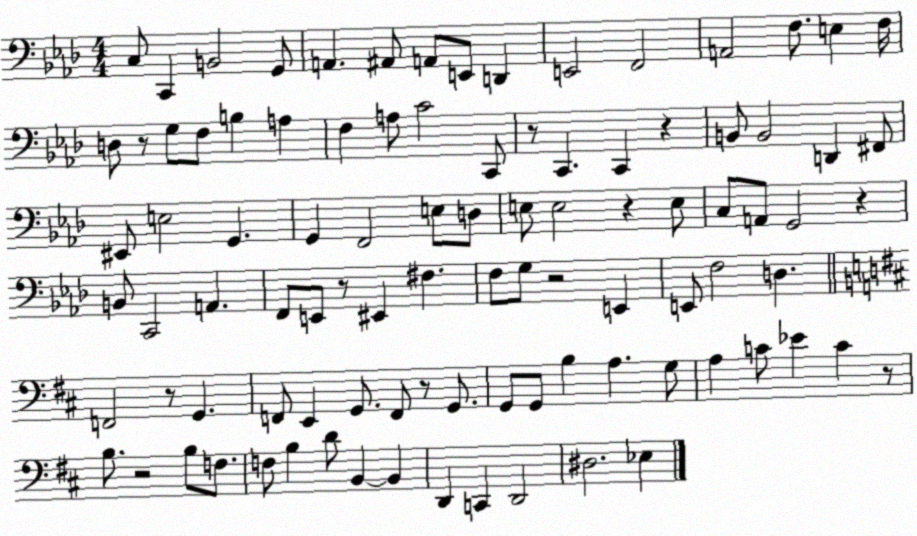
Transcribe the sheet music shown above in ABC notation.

X:1
T:
M:4/4
L:1/8
K:Ab clef=bass
C, C,,2 =B,,4 G,, | =A,,3 ^A,, =A,, =E,, =D,,2 | =E,,4 F,,4 | =A,,4 F,3/2 =E,2 F,/2 |
=D, z G, F, =B,2 =A,2 | F,2 =A, C4 C,, | z C,,3 C,,2 z2 | =B,, =B,,4 =D,,2 ^F,, |
^E,, =E,4 G,,3 | G,,2 F,,4 =E, =D, | =E, =E,4 z2 =E, | C, =A,, G,,4 z2 |
=B,, C,,4 =A,,3 | F,, =E,, z ^E,,2 ^F,3 | F, G, z4 =E,,2 | =E,, F,4 =D,3 ||
K:D clef=bass
=F,,4 z G,,3 | =F,, E,,2 G,,3/2 =F,, z G,,3/2 | G,, G,, B,2 A,3 G, | A,2 =C _E2 =C2 z |
B,3/2 z4 B, =F,3/2 | =F, B,2 D B,,2- B,,2 | D,,2 =C,,2 D,,4 | ^D,6 _E,2 |]